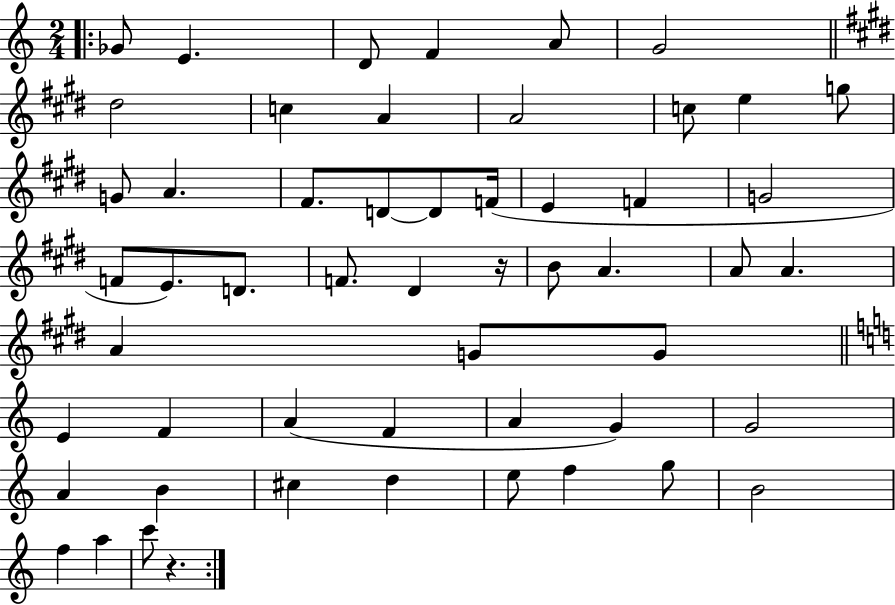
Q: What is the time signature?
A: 2/4